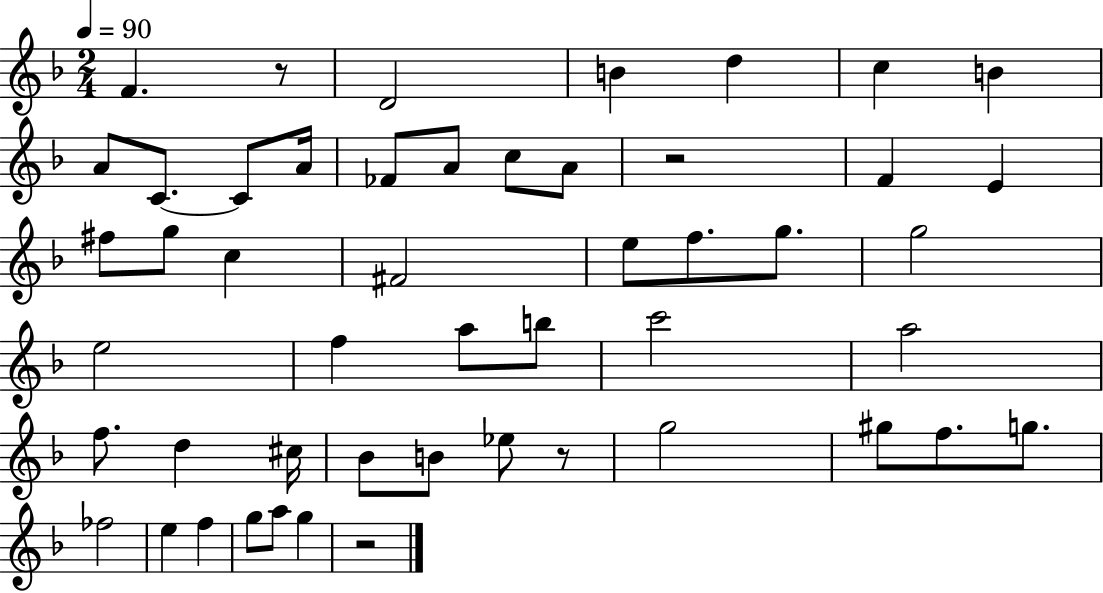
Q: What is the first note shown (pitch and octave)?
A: F4